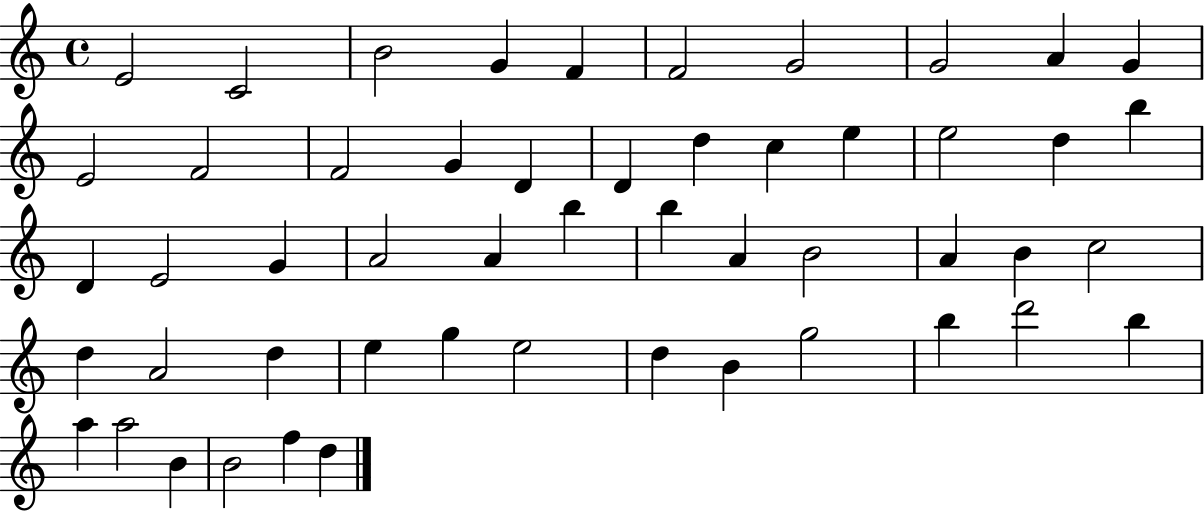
E4/h C4/h B4/h G4/q F4/q F4/h G4/h G4/h A4/q G4/q E4/h F4/h F4/h G4/q D4/q D4/q D5/q C5/q E5/q E5/h D5/q B5/q D4/q E4/h G4/q A4/h A4/q B5/q B5/q A4/q B4/h A4/q B4/q C5/h D5/q A4/h D5/q E5/q G5/q E5/h D5/q B4/q G5/h B5/q D6/h B5/q A5/q A5/h B4/q B4/h F5/q D5/q